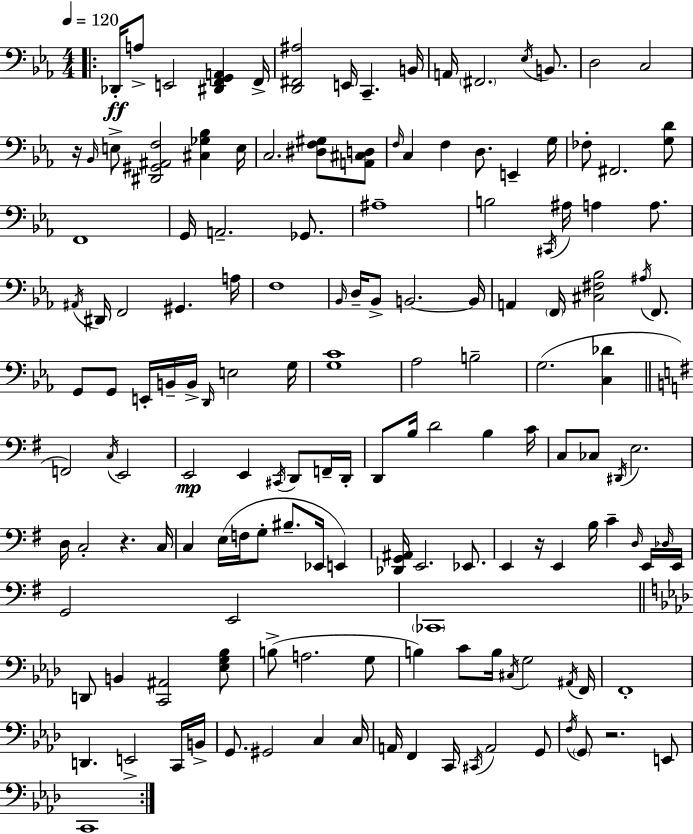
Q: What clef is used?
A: bass